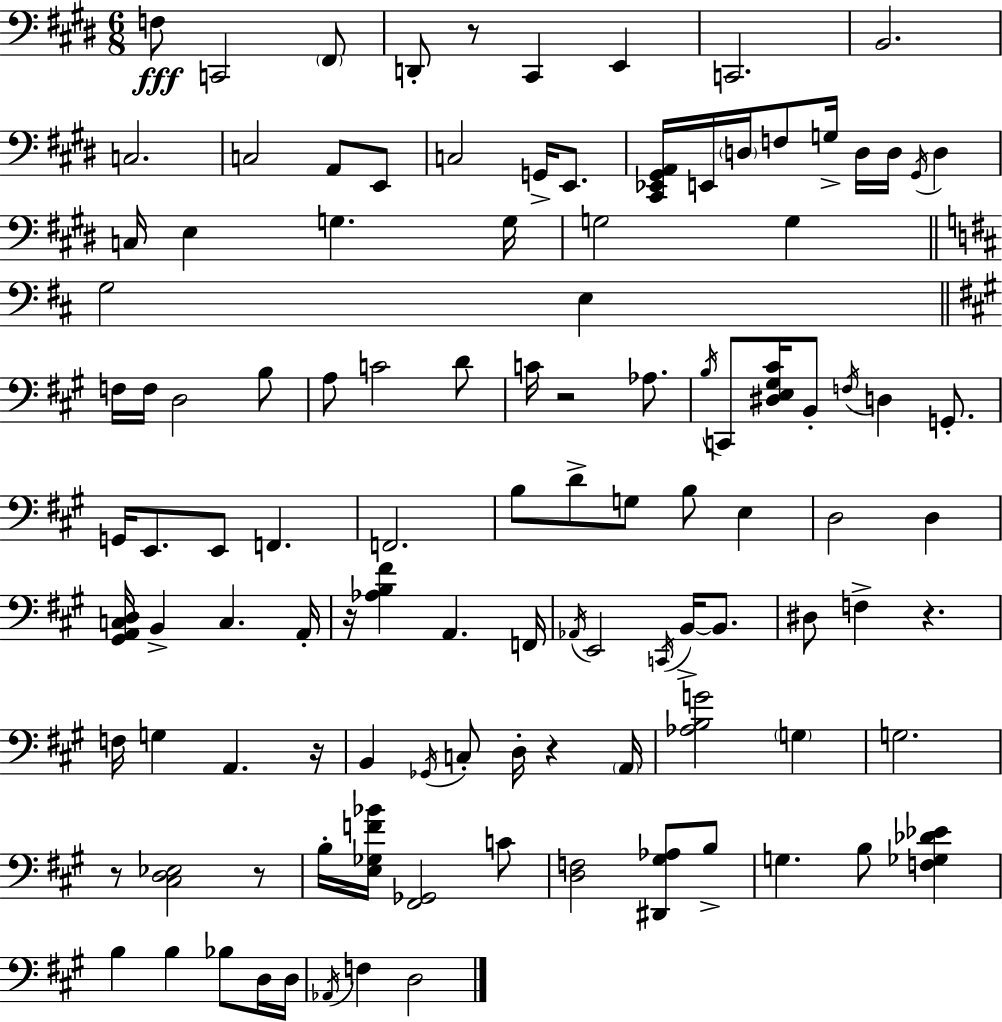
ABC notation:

X:1
T:
M:6/8
L:1/8
K:E clef=bass
!fff!=F, =C,,4 ^F,, | .=D,, z C,,2 E,,2 | =C,,6 | B,,6 |
=C,6 | =C,4 A,, E,, | =C,4 !accent!=G,,/2 E,,3/2 | [C,,_E,,G,,A,,]/2 =E,,/2 =D,/2 =F, !accent!=G,/2 =D,/2 =D,/2 {/^G,,/2} =D,2 |
=C,/2 E,2 =G,3 =G,/2 | =G,4 =G,2 ||
K:D clef=bass
G,4 E,2 ||
K:A clef=bass
=F,/2 =F,/2 D,4 B, | A, =C4 D | =C/2 z4 _A,3/2 | {/B,/2} =C,, [^D,E,G,^C]/2 .B,, {/=F,/2} =D,2 .=G,,3/2 |
=G,,/2 E,,3/2 E,, =F,,3 | =F,,6 | B, !accent!D =G, B, E,2 | D,4 D,2 |
[G,,A,,=C,D,]/2 !accent!B,,2 =C,3 .A,,/2 | z/2 [_A,B,F]2 =A,,3 =F,,/2 | {/_A,,/2} E,,4 {/=C,,/2} !accent!B,,/2- B,,3/2 | ^D, !accent!=F,2 z3 |
=F,/2 =G,2 A,,3 z/2 | B,,2 {/_G,,/2} .=C, .D,/2 z2 A,,/2 | [_A,B,=G]4 =G,2 | =G,6 |
z [C,D,_E,]4 z | .B,/2 [E,_G,=F_B]/2 [^F,,_G,,]4 =C | [D,=F,]4 [^D,,G,_A,] !accent!B, | =G,3 B, [=F,_G,_D_E]2 |
B,2 B,2 _B, D,/2 D,/2 | {/_A,,/2} =F,2 D,4 |]